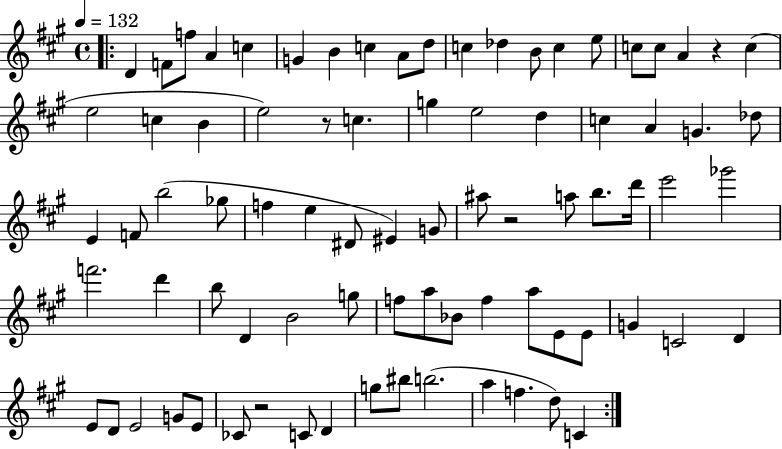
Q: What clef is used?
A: treble